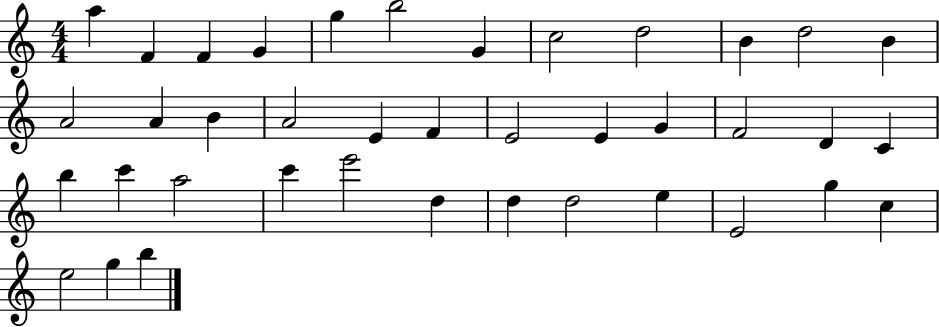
{
  \clef treble
  \numericTimeSignature
  \time 4/4
  \key c \major
  a''4 f'4 f'4 g'4 | g''4 b''2 g'4 | c''2 d''2 | b'4 d''2 b'4 | \break a'2 a'4 b'4 | a'2 e'4 f'4 | e'2 e'4 g'4 | f'2 d'4 c'4 | \break b''4 c'''4 a''2 | c'''4 e'''2 d''4 | d''4 d''2 e''4 | e'2 g''4 c''4 | \break e''2 g''4 b''4 | \bar "|."
}